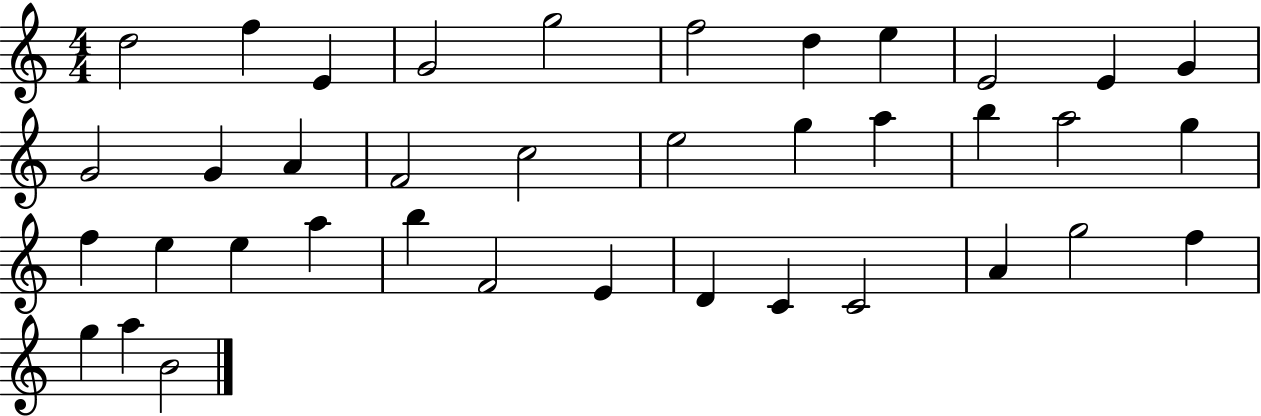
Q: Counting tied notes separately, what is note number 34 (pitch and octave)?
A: G5